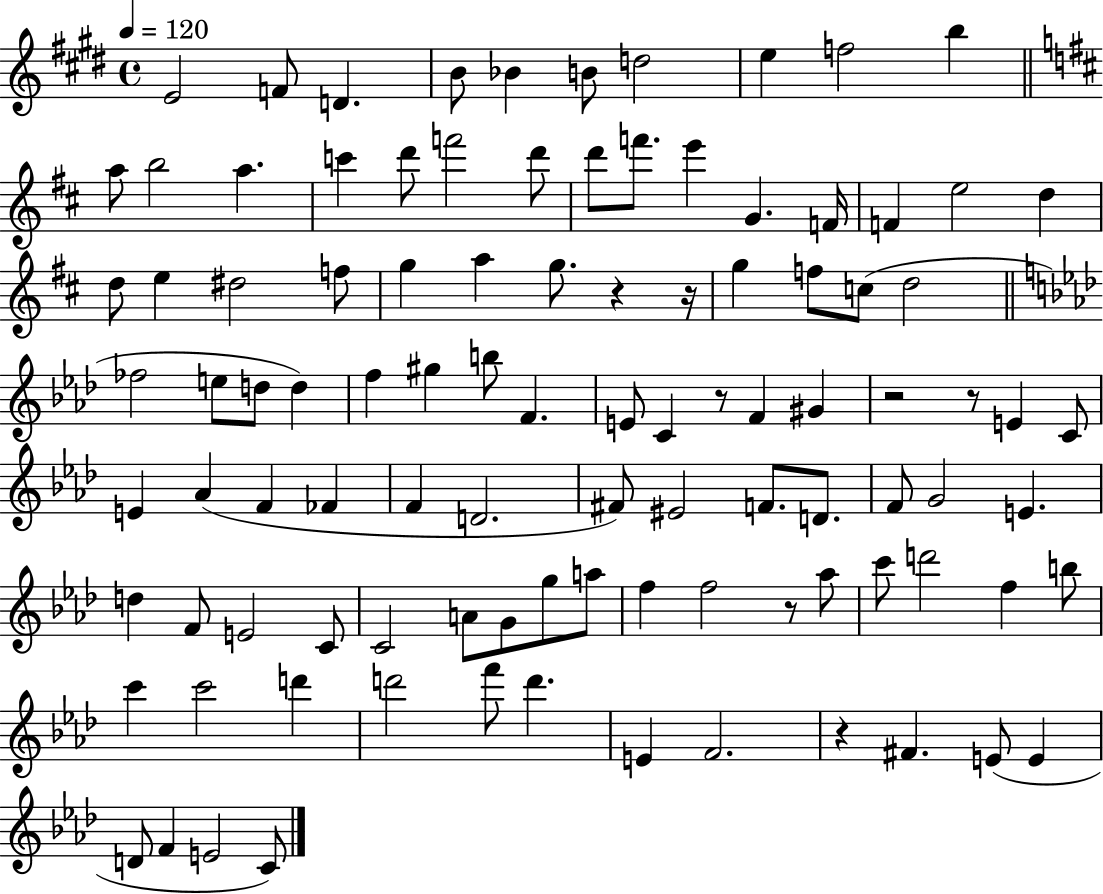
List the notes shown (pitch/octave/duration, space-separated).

E4/h F4/e D4/q. B4/e Bb4/q B4/e D5/h E5/q F5/h B5/q A5/e B5/h A5/q. C6/q D6/e F6/h D6/e D6/e F6/e. E6/q G4/q. F4/s F4/q E5/h D5/q D5/e E5/q D#5/h F5/e G5/q A5/q G5/e. R/q R/s G5/q F5/e C5/e D5/h Fb5/h E5/e D5/e D5/q F5/q G#5/q B5/e F4/q. E4/e C4/q R/e F4/q G#4/q R/h R/e E4/q C4/e E4/q Ab4/q F4/q Fb4/q F4/q D4/h. F#4/e E#4/h F4/e. D4/e. F4/e G4/h E4/q. D5/q F4/e E4/h C4/e C4/h A4/e G4/e G5/e A5/e F5/q F5/h R/e Ab5/e C6/e D6/h F5/q B5/e C6/q C6/h D6/q D6/h F6/e D6/q. E4/q F4/h. R/q F#4/q. E4/e E4/q D4/e F4/q E4/h C4/e